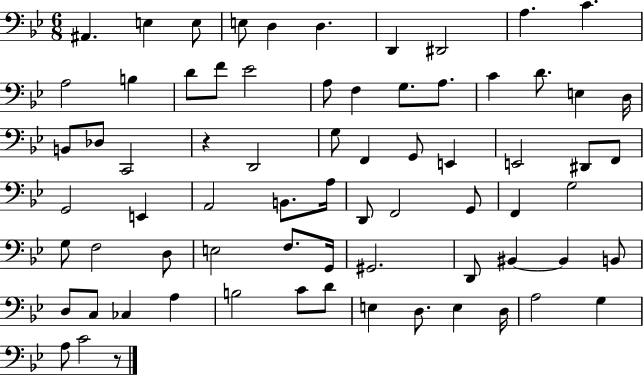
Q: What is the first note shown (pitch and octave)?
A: A#2